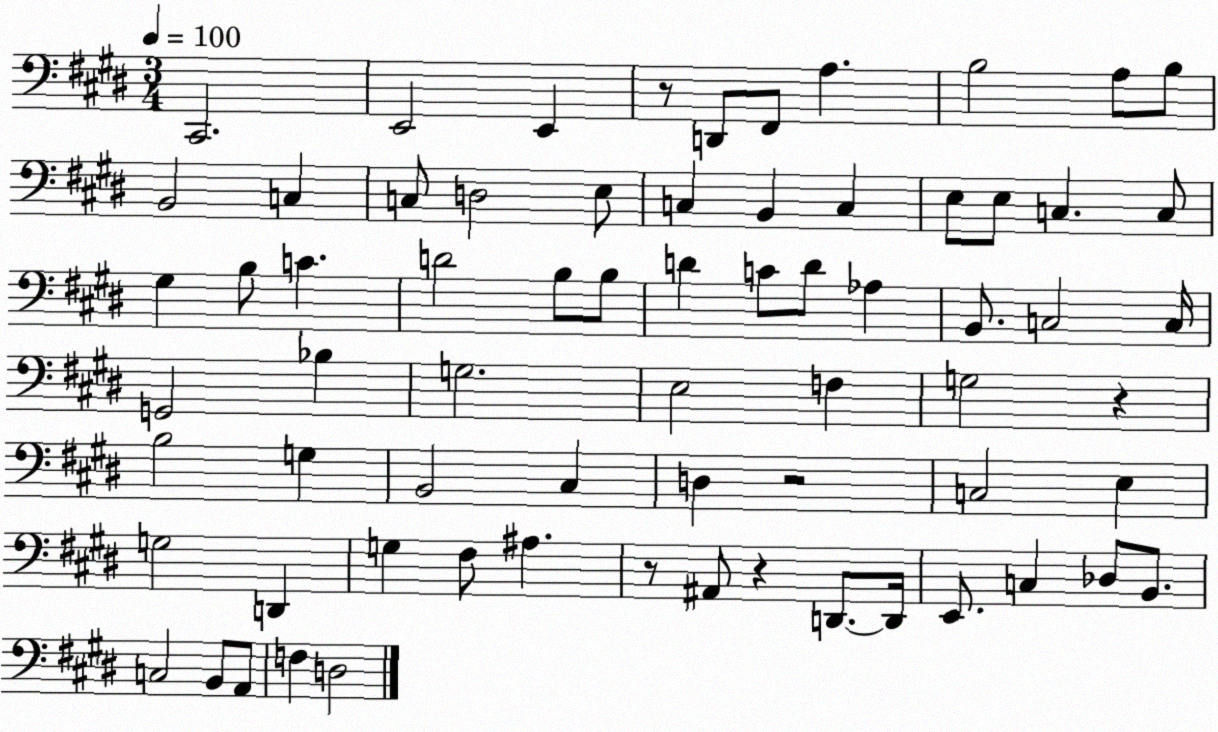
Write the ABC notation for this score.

X:1
T:
M:3/4
L:1/8
Q:1/4=100
K:E clef=bass
C,,6 | E,,4 E,,2 | z =D,, F,, A,3 | B,4 A, B, |
B,,4 =C,2 | =C, =D,4 E, | =C,2 B,,2 =C,2 | E, E, =C,3 =C, |
G,2 B, =C3 | =D4 B, B, | =D2 =C =D _A,2 | B,,3/2 =C,4 =C,/2 |
=G,,4 _B,2 | =G,6 | E,4 =F,2 | =G,4 z2 |
B,4 =G,2 | B,,4 C,2 | =D,2 z4 | =C,4 E,2 |
=G,4 =D,,2 | =G,2 F, ^A,3 | z ^A,, z2 =D,,3/2- =D,,/2 | E,,3/2 =C,2 _D, B,,3/2 |
=C,4 B,, A,, | =F,2 =D,4 |]